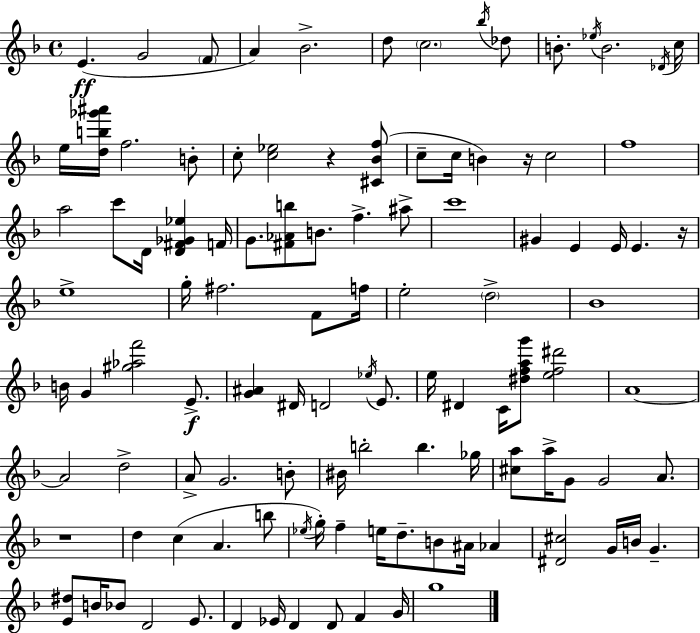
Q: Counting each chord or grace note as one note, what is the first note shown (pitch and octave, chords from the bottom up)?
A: E4